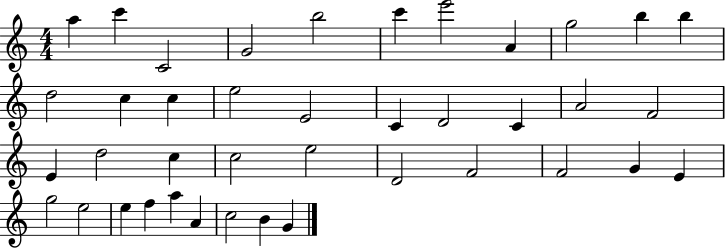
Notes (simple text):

A5/q C6/q C4/h G4/h B5/h C6/q E6/h A4/q G5/h B5/q B5/q D5/h C5/q C5/q E5/h E4/h C4/q D4/h C4/q A4/h F4/h E4/q D5/h C5/q C5/h E5/h D4/h F4/h F4/h G4/q E4/q G5/h E5/h E5/q F5/q A5/q A4/q C5/h B4/q G4/q